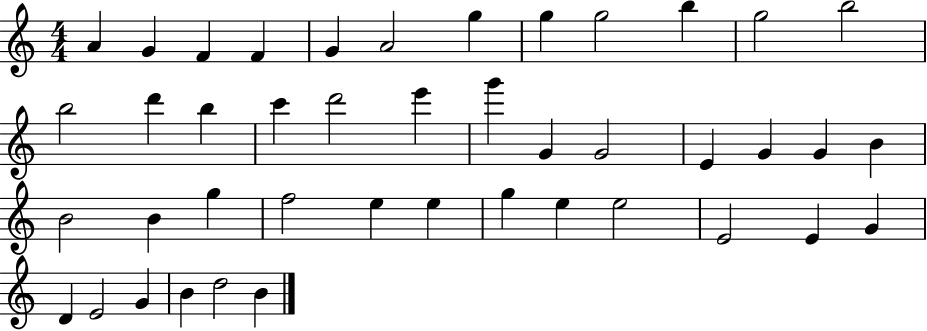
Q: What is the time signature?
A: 4/4